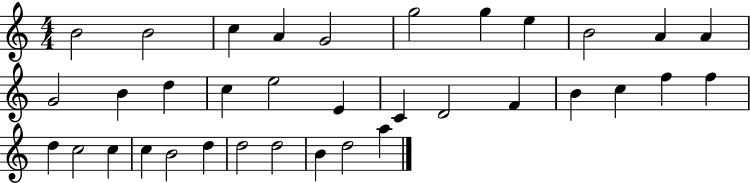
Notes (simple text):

B4/h B4/h C5/q A4/q G4/h G5/h G5/q E5/q B4/h A4/q A4/q G4/h B4/q D5/q C5/q E5/h E4/q C4/q D4/h F4/q B4/q C5/q F5/q F5/q D5/q C5/h C5/q C5/q B4/h D5/q D5/h D5/h B4/q D5/h A5/q